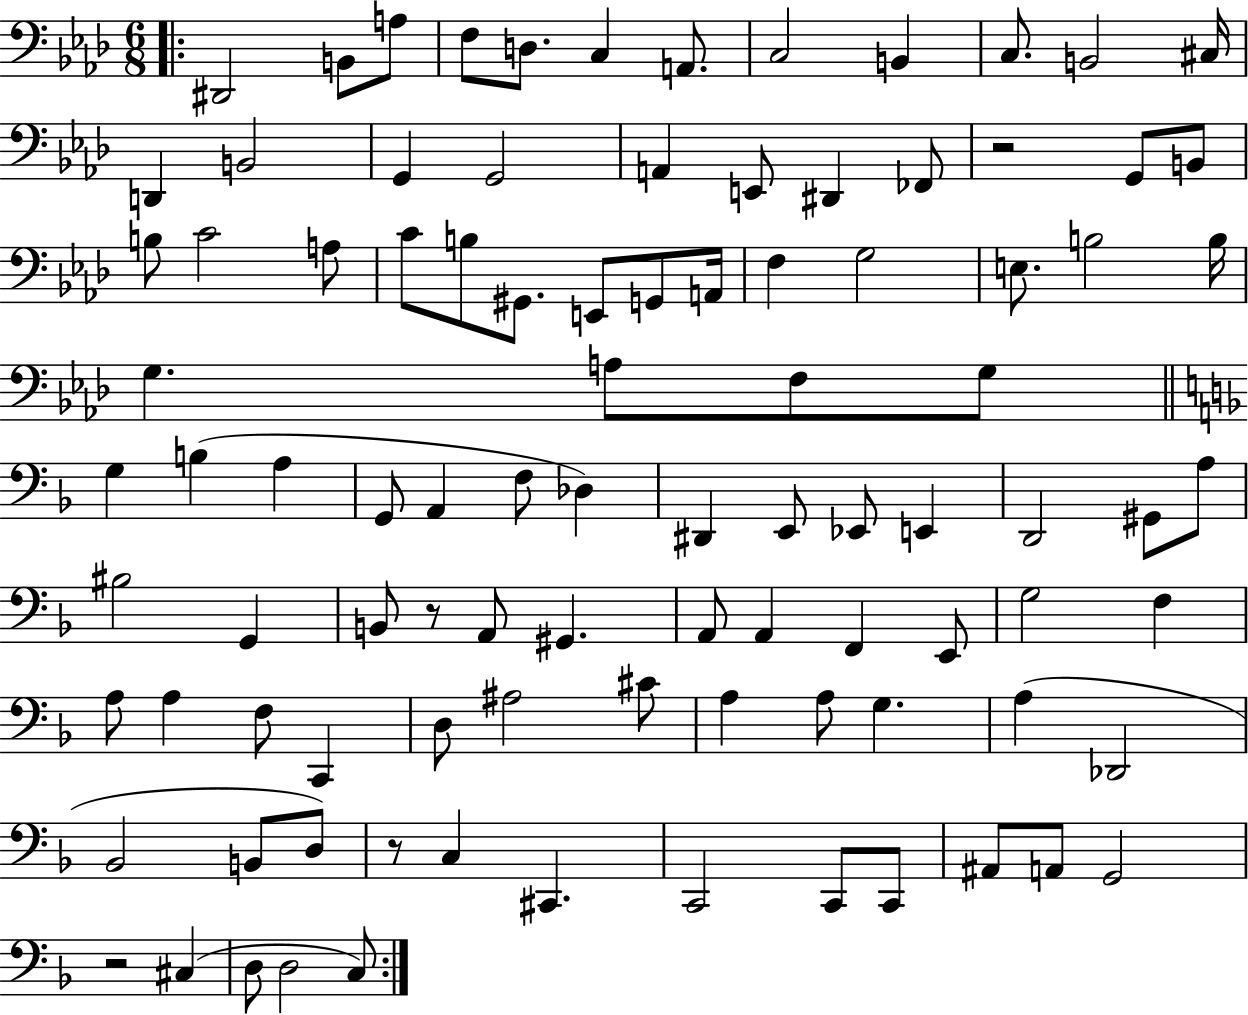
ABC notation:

X:1
T:
M:6/8
L:1/8
K:Ab clef=bass
|: ^D,,4 =B,, =A, | F, =D,3/2 C,2 =A,,3/2 | C,4 =B,,2 | C,3/2 =B,,4 ^C,/2 |
=D,,2 =B,,4 | G,,2 G,,4 | =A,,2 =E,, ^D,,2 _F,, | z4 G,, =B,, |
=B, C4 =A, | C =B, ^G,,3/2 =E,, =G,, =A,,/2 | F,2 G,4 | =E,3/2 =B,4 =B,/2 |
G,3 =A, F, G, ||
K:F clef=bass
G,2 (=B,2 A,2 | G,, A,,2 F, _D,2) | ^D,,2 E,, _E,, =E,,2 | D,,4 ^G,, A, |
^B,4 G,,2 | =B,, z A,, ^G,,3 | A,, A,,2 F,,2 E,, | G,4 F,2 |
A, A,2 F, C,,2 | D, ^A,4 ^C | A,2 A, G,3 | (A,2 _D,,4 |
B,,4 =B,, D,) | z C,2 ^C,,3 | C,,4 C,, C,, | ^A,, =A,, G,,4 |
z4 (^C,2 | D, D,4 C,) :|